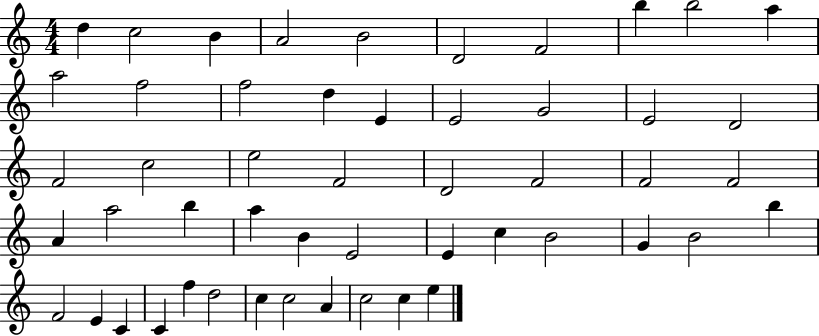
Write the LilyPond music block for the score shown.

{
  \clef treble
  \numericTimeSignature
  \time 4/4
  \key c \major
  d''4 c''2 b'4 | a'2 b'2 | d'2 f'2 | b''4 b''2 a''4 | \break a''2 f''2 | f''2 d''4 e'4 | e'2 g'2 | e'2 d'2 | \break f'2 c''2 | e''2 f'2 | d'2 f'2 | f'2 f'2 | \break a'4 a''2 b''4 | a''4 b'4 e'2 | e'4 c''4 b'2 | g'4 b'2 b''4 | \break f'2 e'4 c'4 | c'4 f''4 d''2 | c''4 c''2 a'4 | c''2 c''4 e''4 | \break \bar "|."
}